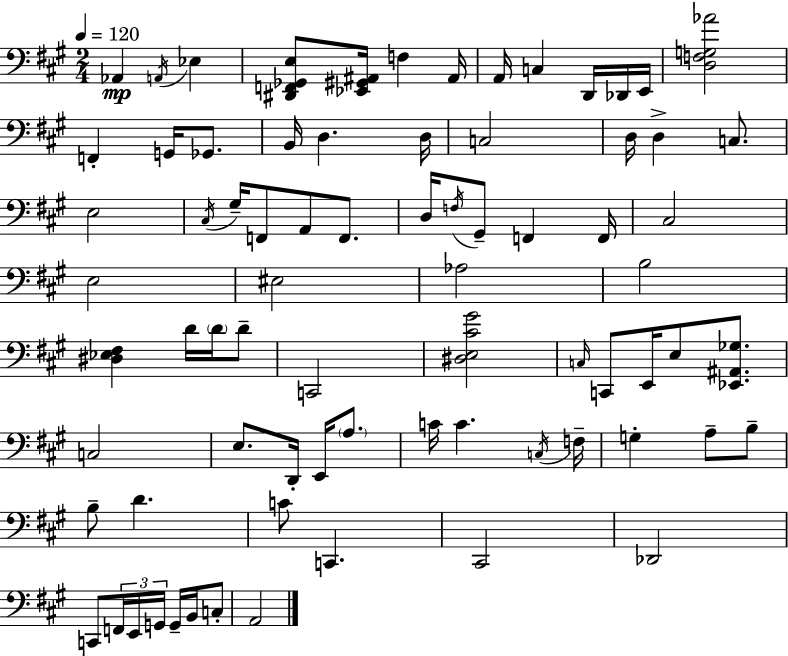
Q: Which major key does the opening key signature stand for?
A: A major